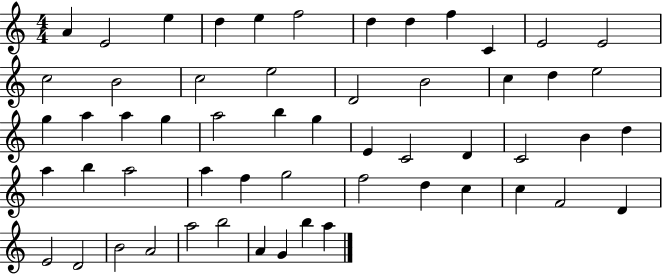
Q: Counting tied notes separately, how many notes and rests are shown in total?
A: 56